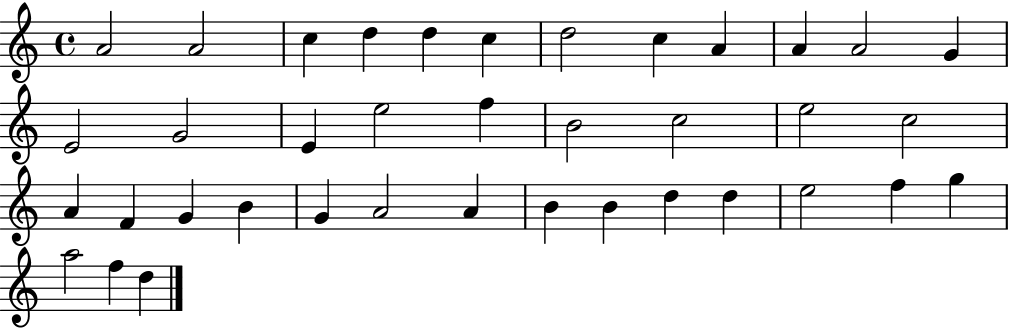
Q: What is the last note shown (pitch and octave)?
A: D5